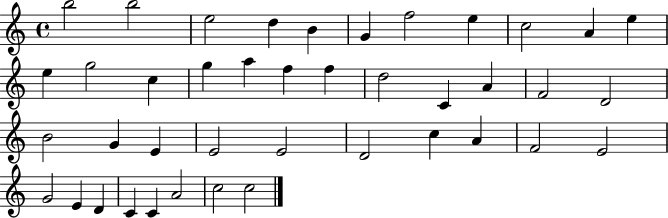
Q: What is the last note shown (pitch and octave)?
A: C5